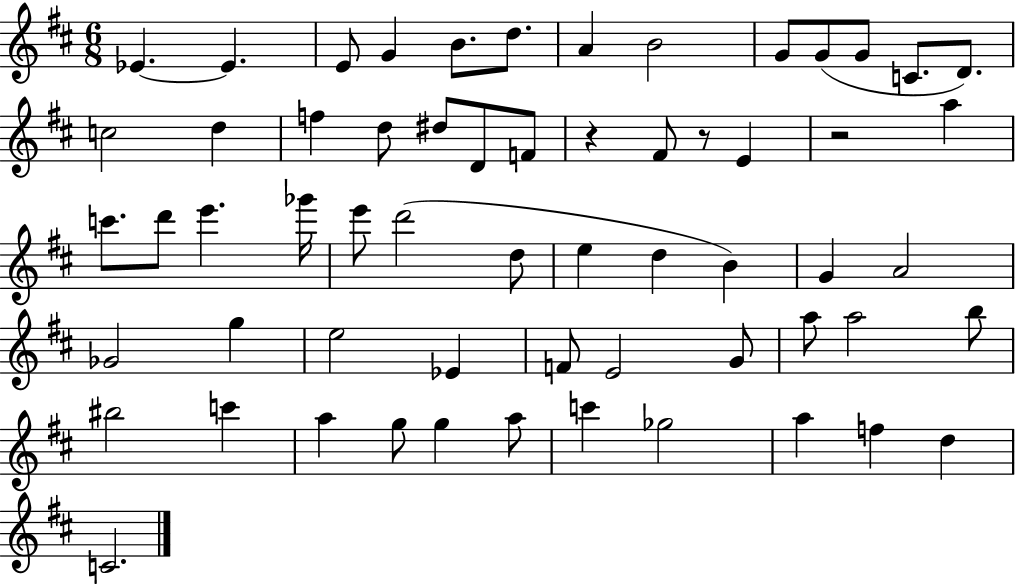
{
  \clef treble
  \numericTimeSignature
  \time 6/8
  \key d \major
  ees'4.~ ees'4. | e'8 g'4 b'8. d''8. | a'4 b'2 | g'8 g'8( g'8 c'8. d'8.) | \break c''2 d''4 | f''4 d''8 dis''8 d'8 f'8 | r4 fis'8 r8 e'4 | r2 a''4 | \break c'''8. d'''8 e'''4. ges'''16 | e'''8 d'''2( d''8 | e''4 d''4 b'4) | g'4 a'2 | \break ges'2 g''4 | e''2 ees'4 | f'8 e'2 g'8 | a''8 a''2 b''8 | \break bis''2 c'''4 | a''4 g''8 g''4 a''8 | c'''4 ges''2 | a''4 f''4 d''4 | \break c'2. | \bar "|."
}